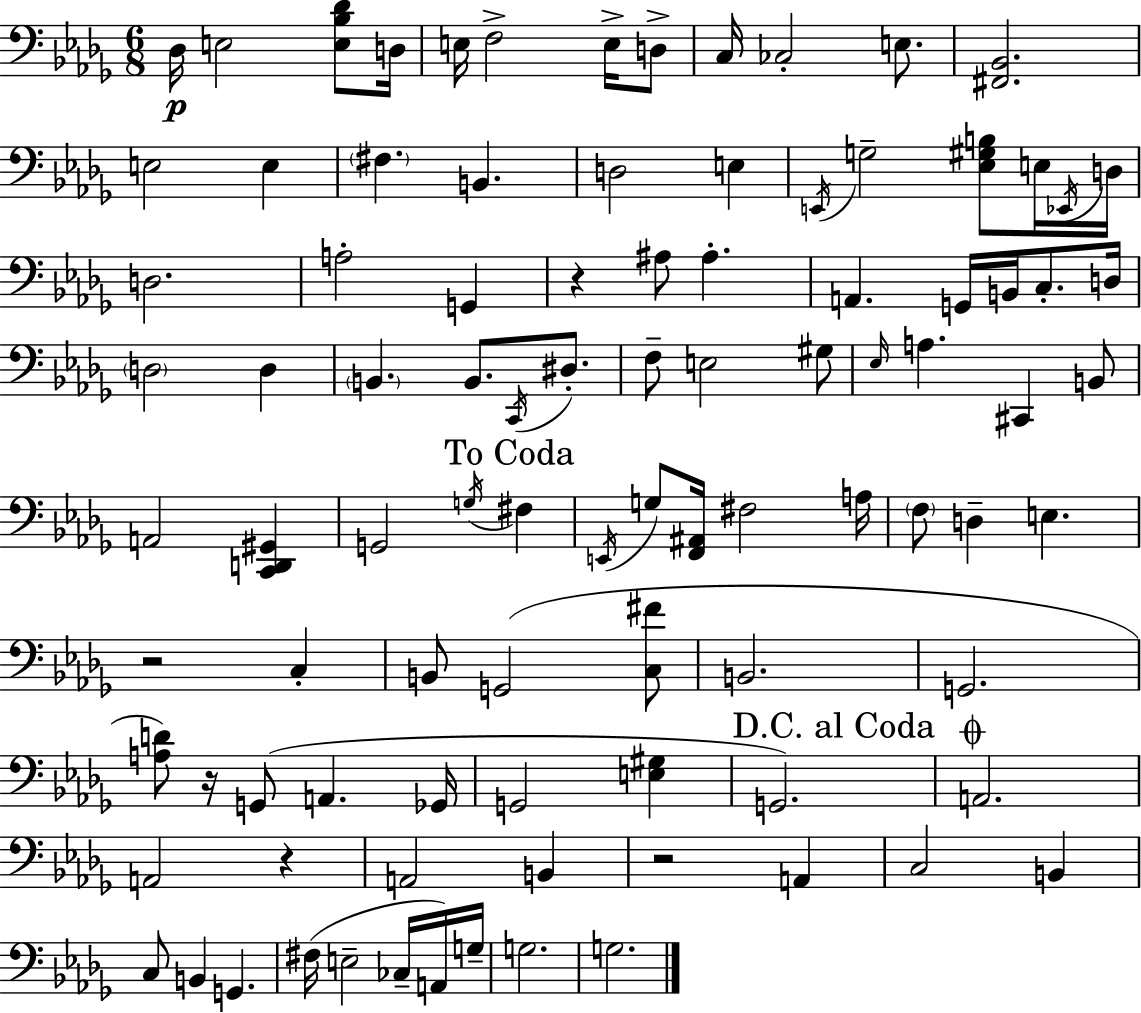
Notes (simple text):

Db3/s E3/h [E3,Bb3,Db4]/e D3/s E3/s F3/h E3/s D3/e C3/s Cb3/h E3/e. [F#2,Bb2]/h. E3/h E3/q F#3/q. B2/q. D3/h E3/q {E2/s} G3/h [Eb3,G#3,B3]/e E3/s {Eb2/s} D3/s D3/h. A3/h G2/q R/q A#3/e A#3/q. A2/q. G2/s B2/s C3/e. D3/s D3/h D3/q B2/q. B2/e. {C2/s} D#3/e. F3/e E3/h G#3/e {Eb3/s} A3/q. C#2/q B2/e A2/h [C2,D2,G#2]/q G2/h {G3/s} F#3/q {E2/s} G3/e [F2,A#2]/s F#3/h A3/s F3/e D3/q E3/q. R/h C3/q B2/e G2/h [C3,F#4]/e B2/h. G2/h. [A3,D4]/e R/s G2/e A2/q. Gb2/s G2/h [E3,G#3]/q G2/h. A2/h. A2/h R/q A2/h B2/q R/h A2/q C3/h B2/q C3/e B2/q G2/q. F#3/s E3/h Cb3/s A2/s G3/s G3/h. G3/h.